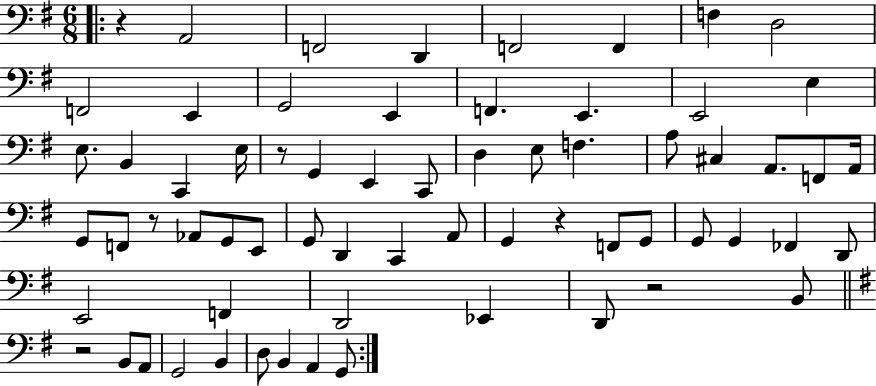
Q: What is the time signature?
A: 6/8